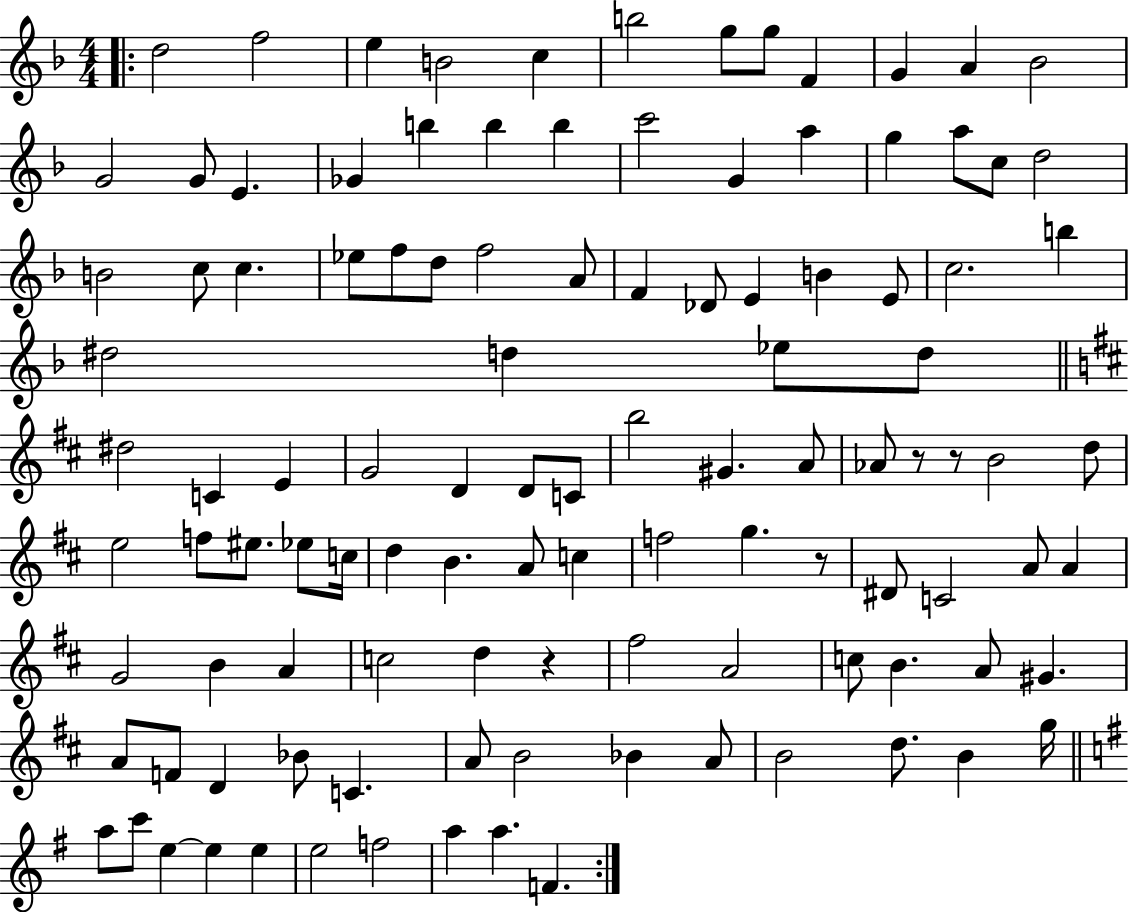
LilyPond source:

{
  \clef treble
  \numericTimeSignature
  \time 4/4
  \key f \major
  \repeat volta 2 { \bar ".|:" d''2 f''2 | e''4 b'2 c''4 | b''2 g''8 g''8 f'4 | g'4 a'4 bes'2 | \break g'2 g'8 e'4. | ges'4 b''4 b''4 b''4 | c'''2 g'4 a''4 | g''4 a''8 c''8 d''2 | \break b'2 c''8 c''4. | ees''8 f''8 d''8 f''2 a'8 | f'4 des'8 e'4 b'4 e'8 | c''2. b''4 | \break dis''2 d''4 ees''8 d''8 | \bar "||" \break \key d \major dis''2 c'4 e'4 | g'2 d'4 d'8 c'8 | b''2 gis'4. a'8 | aes'8 r8 r8 b'2 d''8 | \break e''2 f''8 eis''8. ees''8 c''16 | d''4 b'4. a'8 c''4 | f''2 g''4. r8 | dis'8 c'2 a'8 a'4 | \break g'2 b'4 a'4 | c''2 d''4 r4 | fis''2 a'2 | c''8 b'4. a'8 gis'4. | \break a'8 f'8 d'4 bes'8 c'4. | a'8 b'2 bes'4 a'8 | b'2 d''8. b'4 g''16 | \bar "||" \break \key e \minor a''8 c'''8 e''4~ e''4 e''4 | e''2 f''2 | a''4 a''4. f'4. | }
}